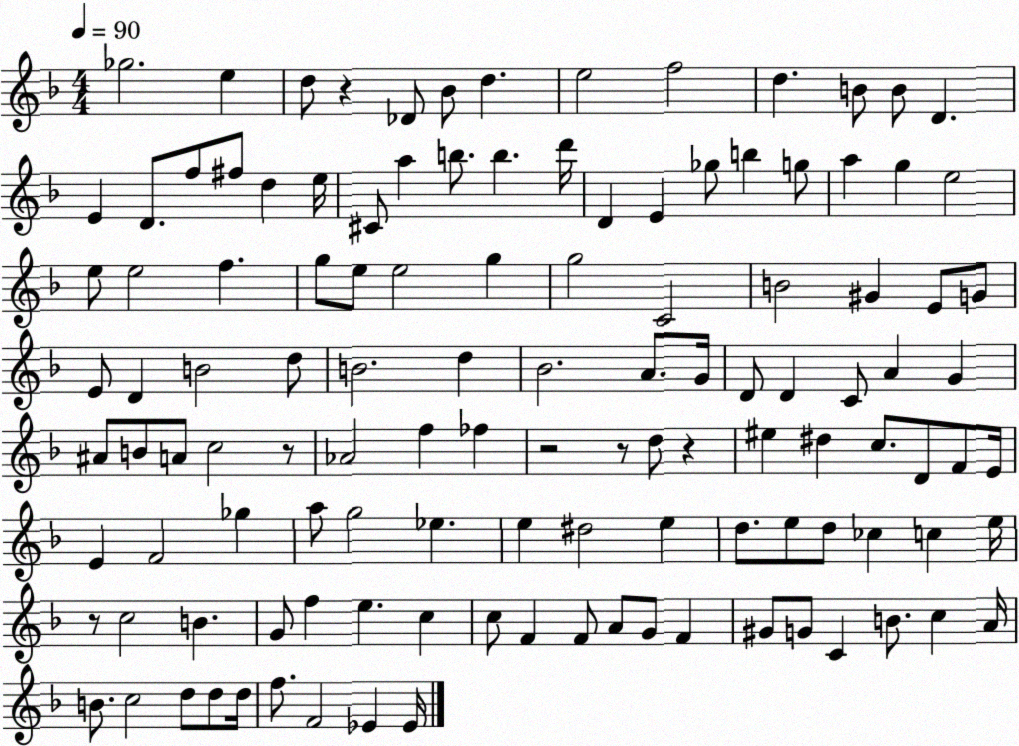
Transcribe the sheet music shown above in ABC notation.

X:1
T:
M:4/4
L:1/8
Q:1/4=90
K:F
_g6 e2 | d z2 _D B =d3 | e4 f4 | d3 =B =B D3 |
E2 D3/2 f ^f d2 e/2 | ^C a2 =b3/2 =b3 d'/2 | D2 E2 _g =b2 =g | a2 g2 e4 |
e e4 f3 | g e e4 g2 | g4 C4 | =B4 ^G2 E =G |
E D2 =B4 d | =B6 d2 | B6 A3/2 G/2 | D D2 C A2 G2 |
^A =B =A c4 z | _A4 f2 _f2 | z4 z d z2 | ^e2 ^d2 c3/2 =D F =E/2 |
E2 F4 _g2 | a g4 _e3 | e2 ^d4 e2 | d3/2 e d _c2 =c2 e/2 |
z c4 =B3 | G f2 e3 c2 | c F2 F A G F2 | ^G =G C2 =B3/2 c2 A/2 |
=B3/2 c4 d d d/2 | f3/2 F4 _E2 _E/2 |]